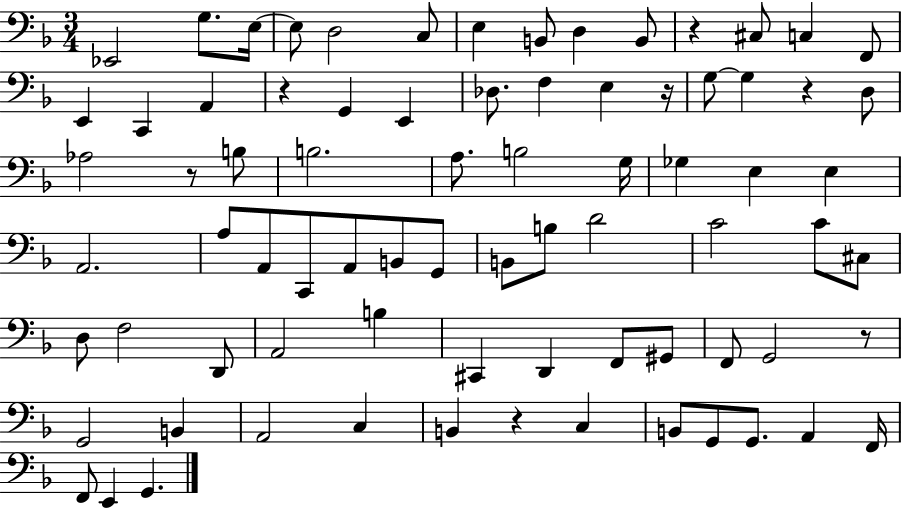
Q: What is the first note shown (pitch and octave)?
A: Eb2